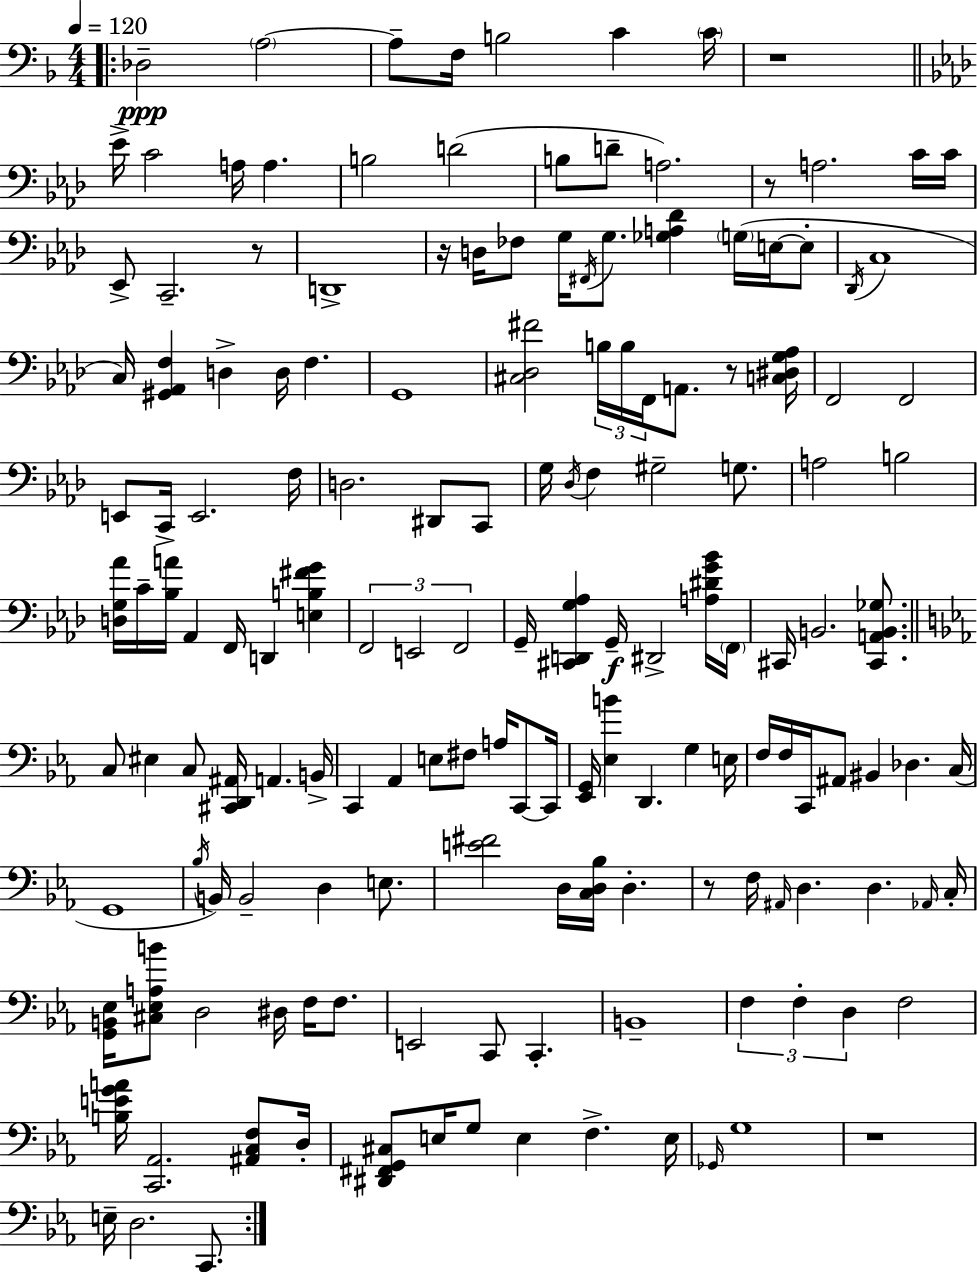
{
  \clef bass
  \numericTimeSignature
  \time 4/4
  \key d \minor
  \tempo 4 = 120
  \repeat volta 2 { \bar ".|:" des2--\ppp \parenthesize a2~ | a8-- f16 b2 c'4 \parenthesize c'16 | r1 | \bar "||" \break \key aes \major ees'16-> c'2 a16 a4. | b2 d'2( | b8 d'8-- a2.) | r8 a2. c'16 c'16 | \break ees,8-> c,2.-- r8 | d,1-> | r16 d16 fes8 g16 \acciaccatura { fis,16 } g8. <ges a des'>4 \parenthesize g16( e16~ e8-. | \acciaccatura { des,16 } c1 | \break c16) <gis, aes, f>4 d4-> d16 f4. | g,1 | <cis des fis'>2 \tuplet 3/2 { b16 b16 f,16 } a,8. r8 <c dis g aes>16 | f,2 f,2 | \break e,8 c,16-> e,2. f16 | d2. dis,8 c,8 | g16 \acciaccatura { des16 } f4 gis2-- g8. | a2 b2 | \break <d g aes'>16 c'16-- <bes a'>16 aes,4 f,16 d,4 <e b fis' g'>4 | \tuplet 3/2 { f,2 e,2 f,2 } | g,16-- <cis, d, g aes>4 g,16--\f dis,2-> <a dis' g' bes'>16 \parenthesize f,16 | cis,16 b,2. <cis, a, b, ges>8. | \break \bar "||" \break \key ees \major c8 eis4 c8 <cis, d, ais,>16 a,4. b,16-> | c,4 aes,4 e8 fis8 a16 c,8~ c,16 | <ees, g,>16 <ees b'>4 d,4. g4 e16 | f16 f16 c,16 ais,8 bis,4 des4. c16( | \break g,1 | \acciaccatura { bes16 } b,16) b,2-- d4 e8. | <e' fis'>2 d16 <c d bes>16 d4.-. | r8 f16 \grace { ais,16 } d4. d4. \grace { aes,16 } c16-. | \break <g, b, ees>16 <cis ees a b'>8 d2 dis16 f16 f8. | e,2 c,8 c,4.-. | b,1-- | \tuplet 3/2 { f4 f4-. d4 } f2 | \break <b e' g' a'>16 <c, aes,>2. <ais, c f>8 d16-. | <dis, fis, g, cis>8 e16 g8 e4 f4.-> e16 | \grace { ges,16 } g1 | r1 | \break e16-- d2. c,8. | }
}